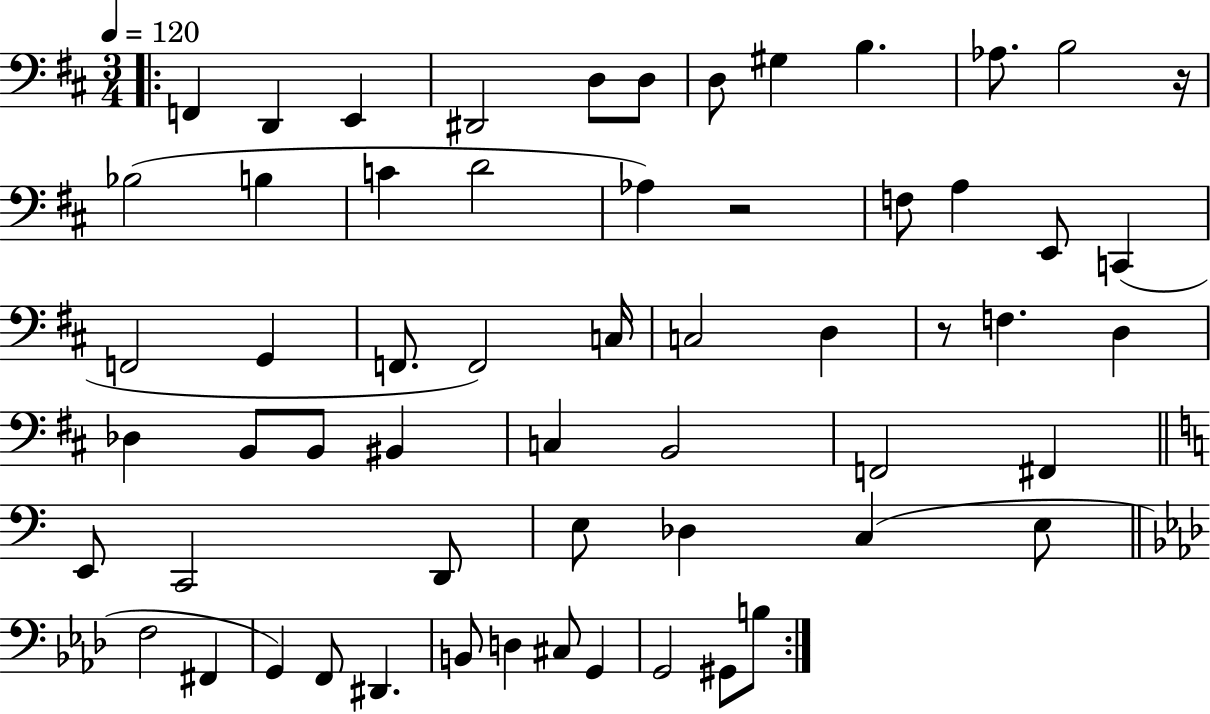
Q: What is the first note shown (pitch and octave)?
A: F2